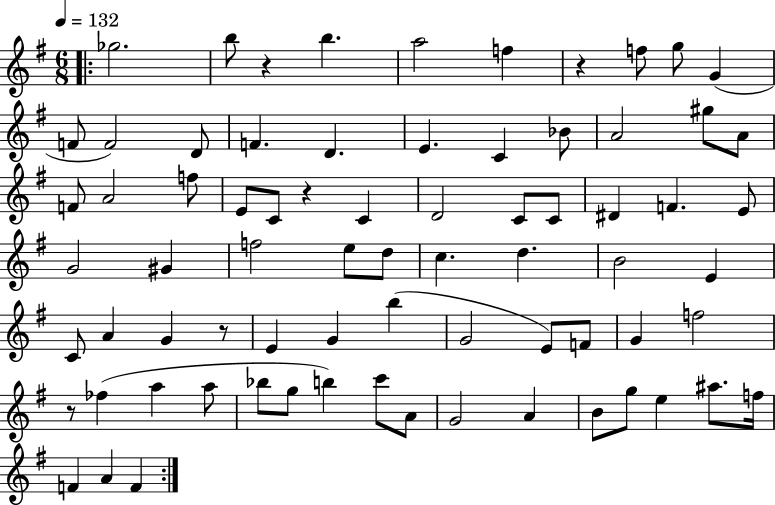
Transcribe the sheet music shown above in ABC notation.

X:1
T:
M:6/8
L:1/8
Q:1/4=132
K:G
|: _g6 | b z2 b3 | a4 =f2 | z2 =f g (G2 |
=F =F4) D | =F3 D3 | E3 C2 _B | A4 ^g A |
=F A4 =f | E C z2 C2 | D4 C C | ^D2 =F3 E |
G4 ^G2 | =f4 e d | c3 d3 | B4 E2 |
C A2 G2 z | E2 G2 (b2 | G4 E) =F | G2 =f4 |
z (_f2 a2 a | _b g =b2) c' A | G4 A2 | B g e2 ^a3/2 =f/2 |
=F2 A2 =F2 :|